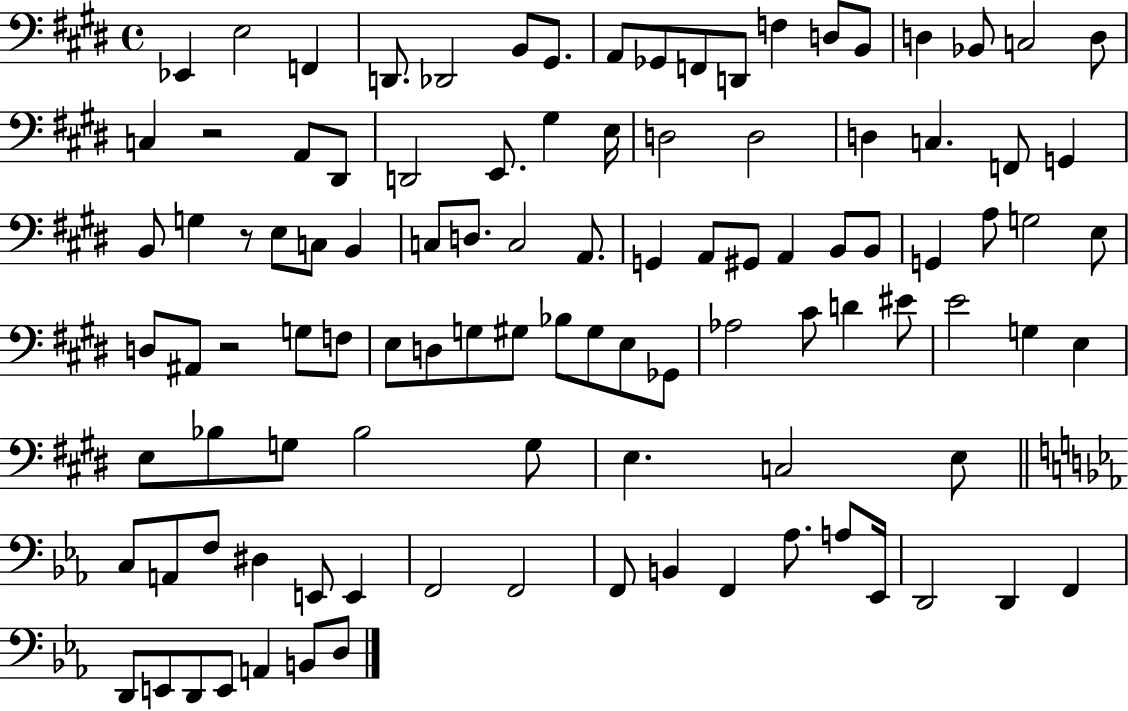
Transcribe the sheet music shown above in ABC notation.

X:1
T:
M:C
L:1/8
K:E clef=bass
_E,,2 =E,4 =F,,2 | =D,,3/2 _D,,4 B,, G,,3/2 | A,, _G,, =F,, =D,, =F,2 =D, B,, | =D,2 _B,, =C,4 =D, |
=C,2 z4 A,, D,, | =D,,4 E,,3/2 G,2 E,/2 | =D,4 =D,4 | =D,2 =C,3 =F,, =G,,2 |
B,, =G,2 z E, =C, B,,2 | =C, =D,3/2 =C,4 A,,3/2 | =G,,2 A,, ^G,, A,,2 B,, B,, | =G,,2 A, =G,4 E, |
=D, ^A,, z4 =G, =F, | E, =D, =G, ^G, _B, ^G, E, _G,, | _A,4 C =D2 ^E | E4 =G,2 E,2 |
E, _B, =G, _B,4 =G, | E,3 =C,4 E, ||
K:Cm clef=bass
C, =A,, F, ^D,2 =E,, =E,,2 | F,,4 F,,4 | F,, =B,,2 F,,2 A,3/2 =A, E,,/2 | D,,4 D,,2 F,,2 |
D,, =E,, D,, =E,, =A,,2 =B,, D, |]